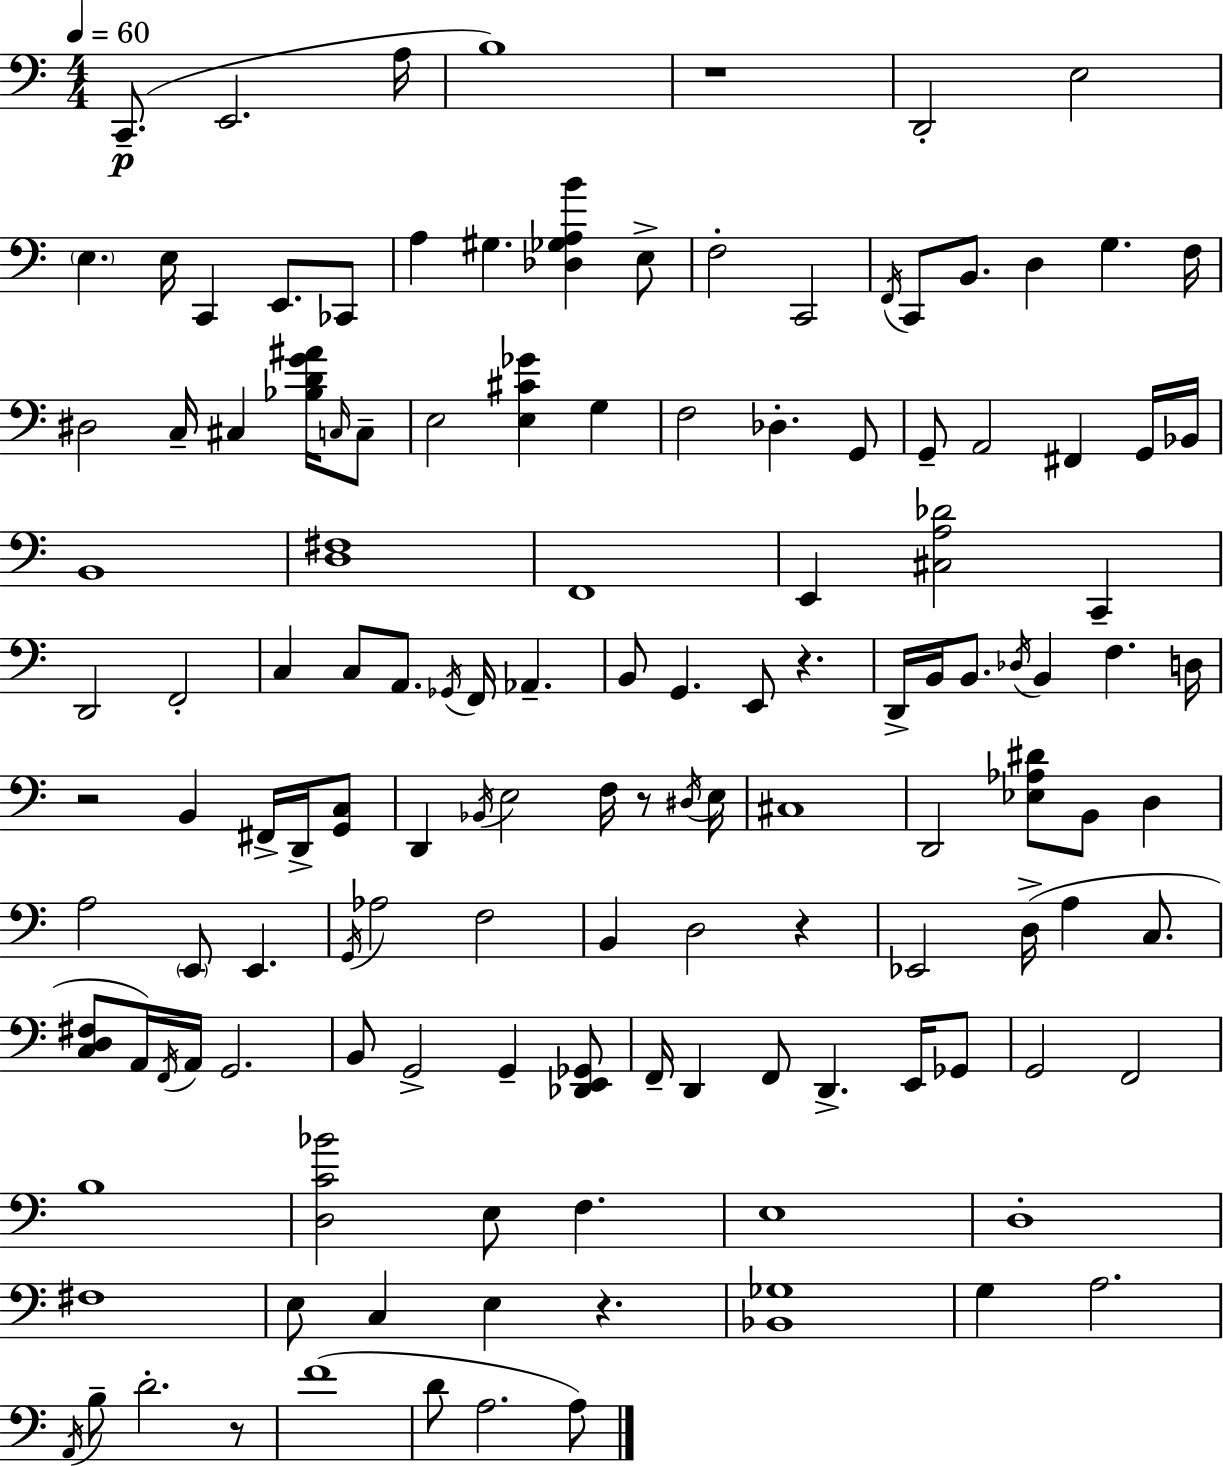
X:1
T:
M:4/4
L:1/8
Q:1/4=60
K:C clef=bass
(!p!!tenuto!C,,3/2 E,,6 A,/2 | B,8) | z8 | .D,,4 E,4 |
E,3 E,/2 C,,2 E,,3/2 _C,, | A,2 ^G,3 [_D,_G,A,B]2 !accent!E, | .F,4 C,,4 | {/F,,/2} C,, B,,3/2 D,2 G,3 F,/2 |
^D,4 !tenuto!C,/2 ^C,2 [_B,=DG^A]/2 {=C,/2} !tenuto!=C, | E,4 [E,^C_G]2 =G,2 | F,4 ._D,3 G,, | !tenuto!G,, A,,4 ^F,,2 G,,/2 _B,,/2 |
B,,8 | [D,^F,]8 | F,,8 | E,,2 [^C,A,_D]4 !tenuto!=C,,2 |
D,,4 .F,,4 | C,2 C, A,,3/2 {/_G,,/2} F,,/2 !tenuto!_A,,3 | B,, G,,3 E,, z3 | !accent!D,,/2 B,,/2 B,,3/2 {/_D,/2} B,,2 F,3 =D,/2 |
z4 B,,2 !accent!^F,,/2 !accent!D,,/2 [G,,C,] | D,,2 {/_B,,/2} E,4 F,/2 z {/^D,/2} E,/2 | ^C,8 | D,,4 [_E,_A,^D] B,, =D,2 |
A,4 E,, E,,3 | {/G,,/2} _A,4 F,4 | B,,2 D,4 z2 | _E,,4 (!accent!D,/2 A,2 C,3/2 |
[C,D,^F,] A,,/2) {/=F,,/2} A,,/2 G,,6 | B,, !accent!G,,4 !tenuto!G,,2 [_D,,E,,_G,,] | !tenuto!F,,/2 D,,2 F,, !accent!D,,3 E,,/2 _G,, | G,,4 F,,4 |
B,8 | [D,C_B]4 E, F,3 | E,8 | .D,8 |
^F,8 | E, C,2 E,2 z3 | [_B,,_G,]8 | G,2 A,6 |
{/A,,/2} !tenuto!B, .D6 z | (F8 | D A,6 A,) |]